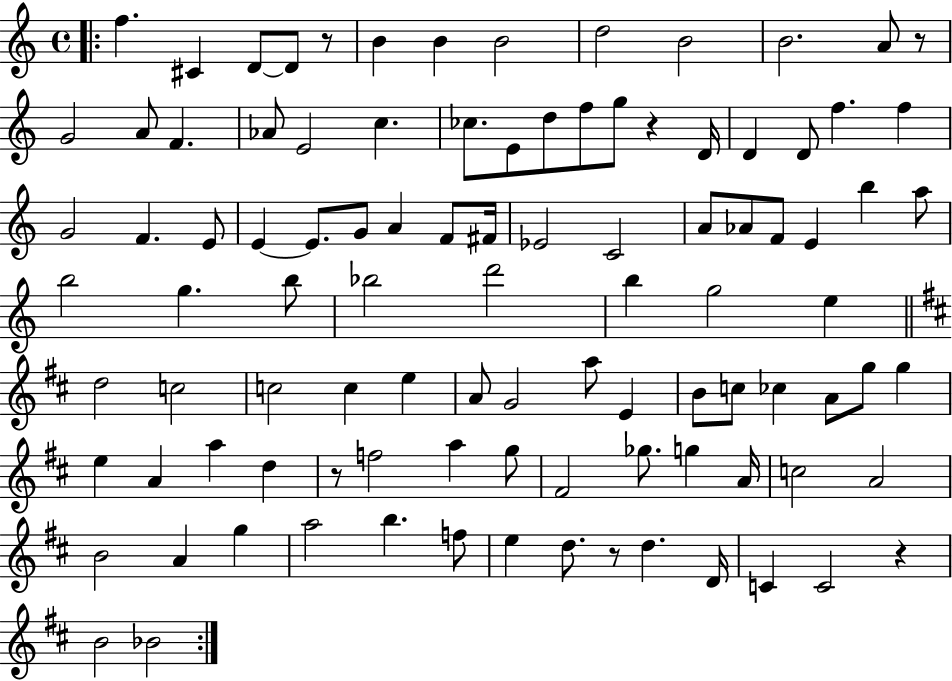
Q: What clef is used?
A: treble